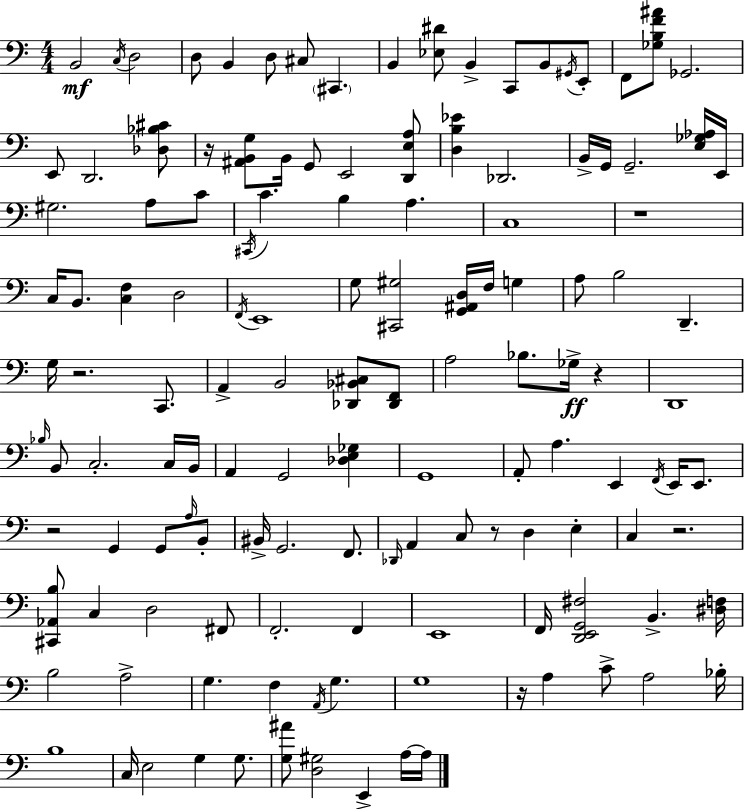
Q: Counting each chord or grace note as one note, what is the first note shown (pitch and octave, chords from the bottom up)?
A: B2